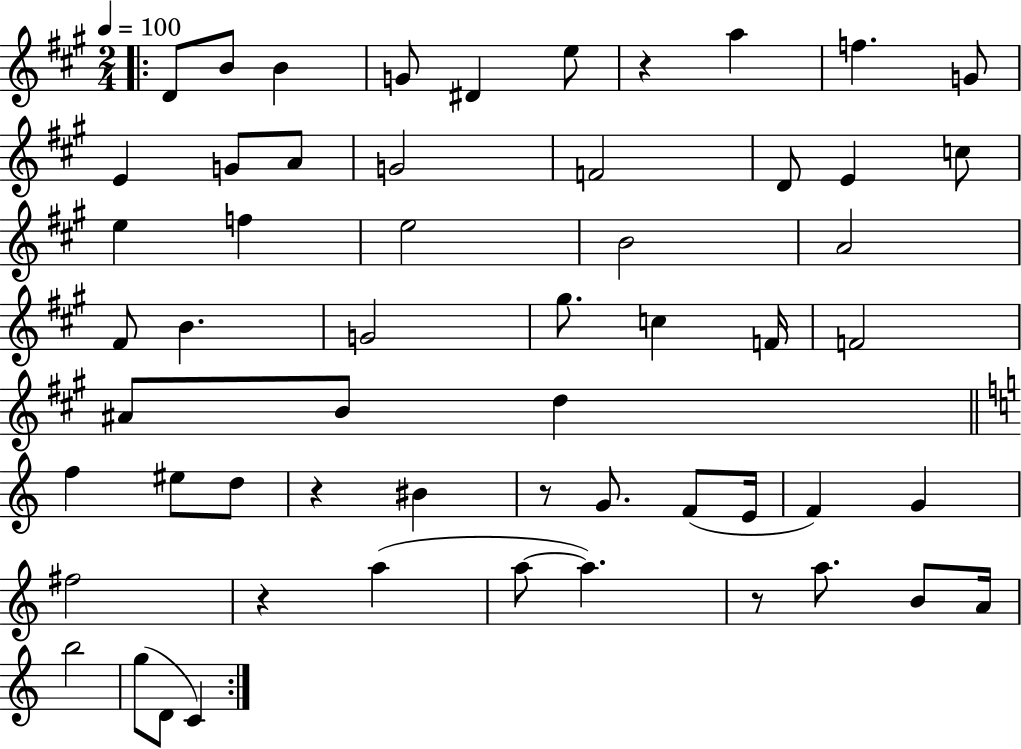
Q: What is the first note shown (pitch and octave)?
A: D4